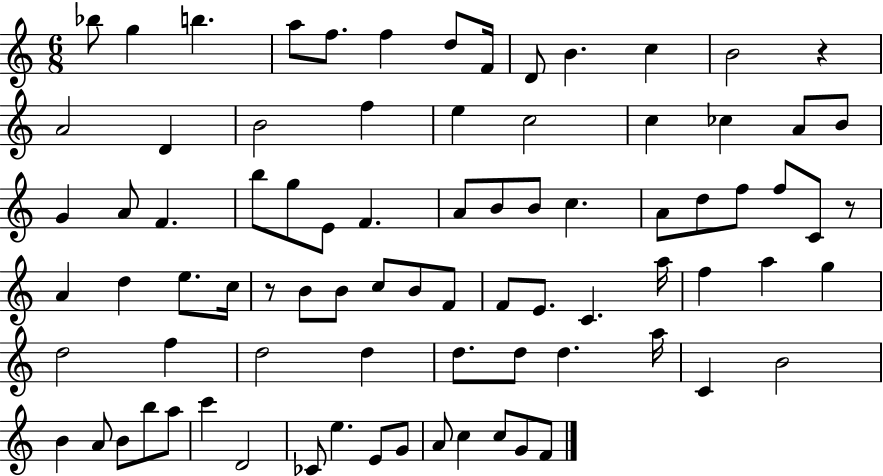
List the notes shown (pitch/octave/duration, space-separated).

Bb5/e G5/q B5/q. A5/e F5/e. F5/q D5/e F4/s D4/e B4/q. C5/q B4/h R/q A4/h D4/q B4/h F5/q E5/q C5/h C5/q Cb5/q A4/e B4/e G4/q A4/e F4/q. B5/e G5/e E4/e F4/q. A4/e B4/e B4/e C5/q. A4/e D5/e F5/e F5/e C4/e R/e A4/q D5/q E5/e. C5/s R/e B4/e B4/e C5/e B4/e F4/e F4/e E4/e. C4/q. A5/s F5/q A5/q G5/q D5/h F5/q D5/h D5/q D5/e. D5/e D5/q. A5/s C4/q B4/h B4/q A4/e B4/e B5/e A5/e C6/q D4/h Cb4/e E5/q. E4/e G4/e A4/e C5/q C5/e G4/e F4/e